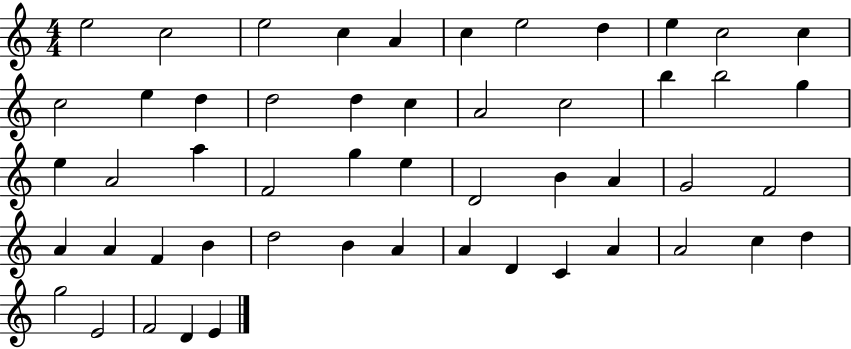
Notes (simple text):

E5/h C5/h E5/h C5/q A4/q C5/q E5/h D5/q E5/q C5/h C5/q C5/h E5/q D5/q D5/h D5/q C5/q A4/h C5/h B5/q B5/h G5/q E5/q A4/h A5/q F4/h G5/q E5/q D4/h B4/q A4/q G4/h F4/h A4/q A4/q F4/q B4/q D5/h B4/q A4/q A4/q D4/q C4/q A4/q A4/h C5/q D5/q G5/h E4/h F4/h D4/q E4/q